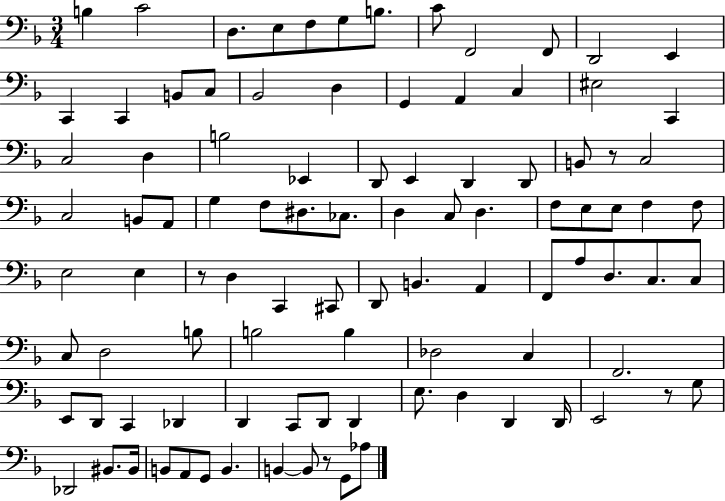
X:1
T:
M:3/4
L:1/8
K:F clef=bass
=B,2 C4 | D,3/2 E, F, G, =B,3/2 | C F,,4 F,, | D,,4 E,,2 |
C,,2 C,,2 =B,, C, | B,,4 D,2 | G,,2 A,,2 C,2 | ^E,4 C,,2 |
C,4 D,2 | =B,4 _E,,2 | D,, E,,2 D,,2 D,, | =B,, z C,4 |
C,4 =B,, A,, | G,2 F, ^D,3/2 _C,3/2 | D,2 C, D,3 | F, E, E, F,2 F, |
E,4 E,2 | z D,2 C,,2 ^C,, | D,, =B,,3 A,,2 | F,, A, D,3/2 C,3/2 C, |
C, D,4 =B, | =B,4 =B,2 | _D,4 C,2 | F,,6 |
E,, D,, C,,2 _D,,2 | D,,2 C,, D,, D,,2 | E,3/2 D,2 D,,2 D,,/2 | E,,4 z G, |
_D,,4 ^B,,3/2 ^B,,/2 | =B,, A,, G,, =B,,3 | =B,,2- =B,, z G,, _A, |]